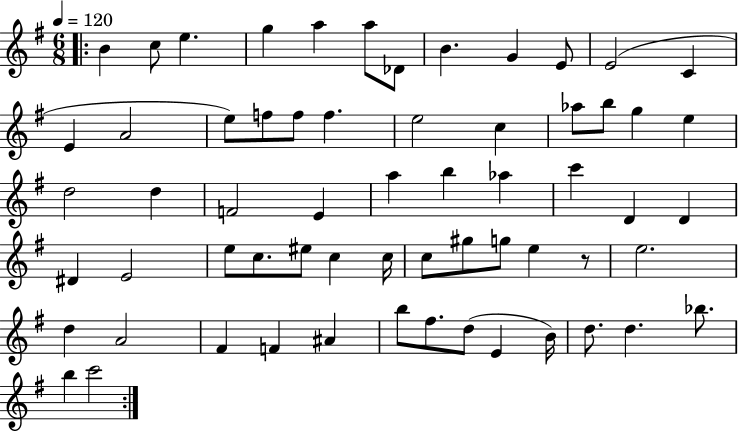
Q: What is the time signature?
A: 6/8